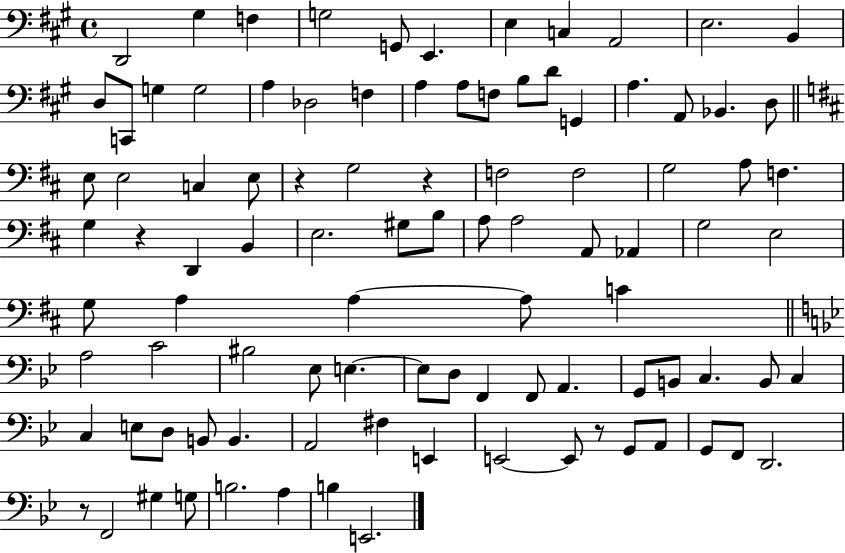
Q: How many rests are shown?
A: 5